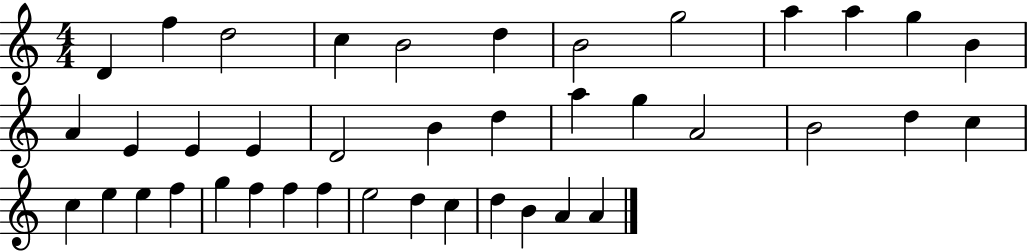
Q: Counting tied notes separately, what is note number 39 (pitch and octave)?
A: A4